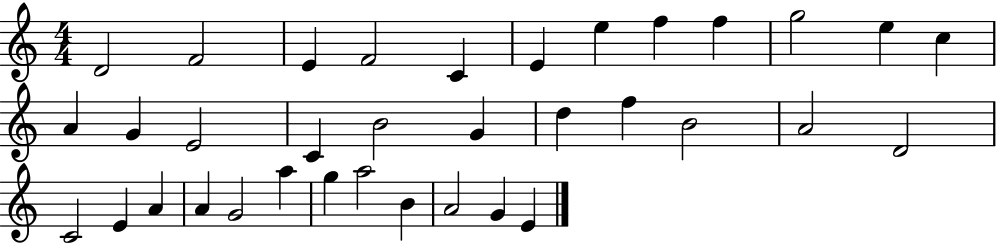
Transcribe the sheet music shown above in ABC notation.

X:1
T:
M:4/4
L:1/8
K:C
D4 F4 | E2 F4 C2 | E2 e2 f2 f2 | g4 e2 c2 |
A2 G2 E4 | C2 B4 G2 | d2 f2 B4 | A4 D4 |
C4 E2 A2 | A2 G4 a2 | g2 a4 B2 | A4 G2 E2 |]